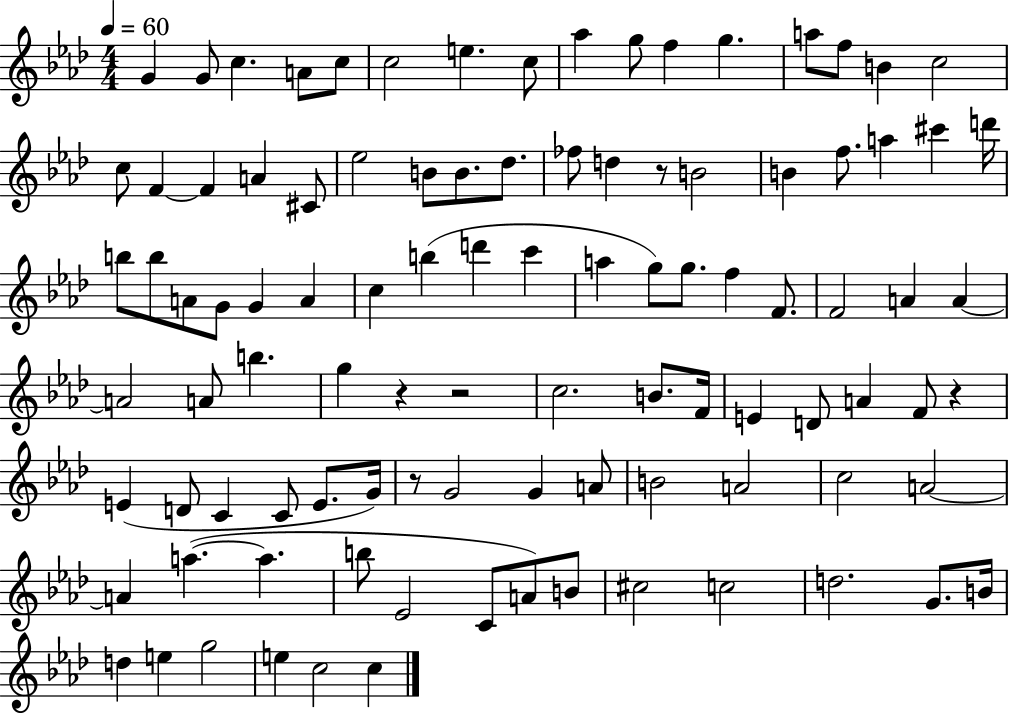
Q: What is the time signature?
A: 4/4